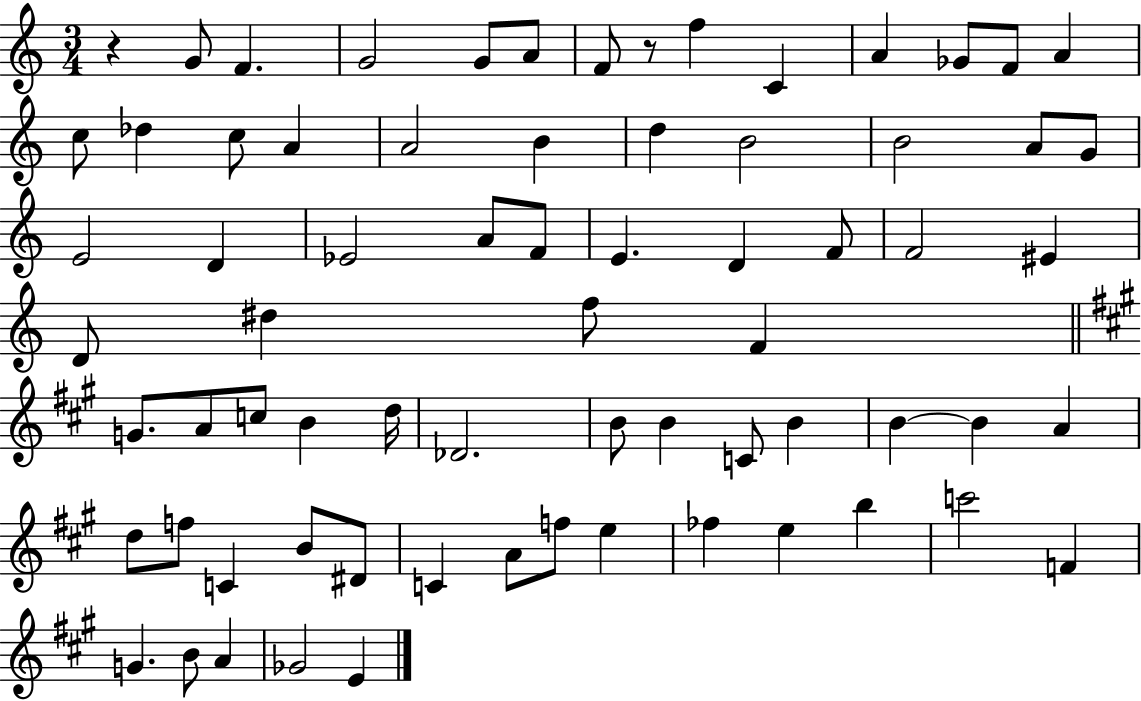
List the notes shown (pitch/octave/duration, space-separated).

R/q G4/e F4/q. G4/h G4/e A4/e F4/e R/e F5/q C4/q A4/q Gb4/e F4/e A4/q C5/e Db5/q C5/e A4/q A4/h B4/q D5/q B4/h B4/h A4/e G4/e E4/h D4/q Eb4/h A4/e F4/e E4/q. D4/q F4/e F4/h E#4/q D4/e D#5/q F5/e F4/q G4/e. A4/e C5/e B4/q D5/s Db4/h. B4/e B4/q C4/e B4/q B4/q B4/q A4/q D5/e F5/e C4/q B4/e D#4/e C4/q A4/e F5/e E5/q Fb5/q E5/q B5/q C6/h F4/q G4/q. B4/e A4/q Gb4/h E4/q